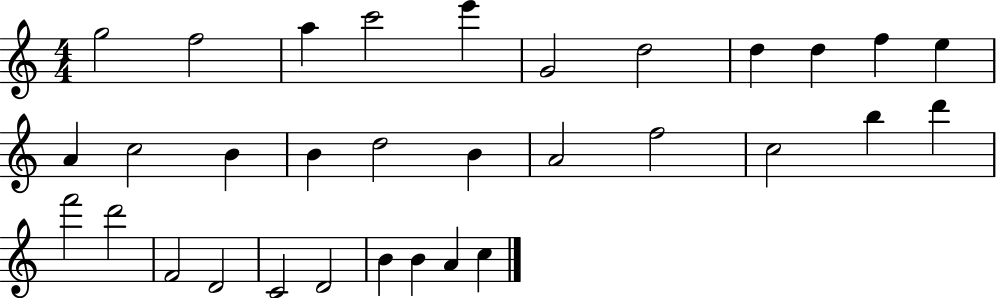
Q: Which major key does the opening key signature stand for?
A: C major